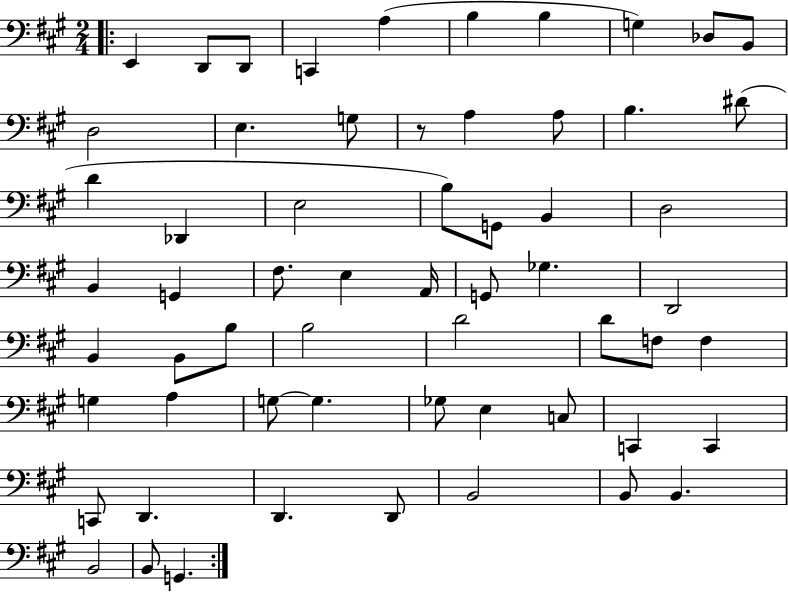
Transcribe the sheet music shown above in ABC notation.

X:1
T:
M:2/4
L:1/8
K:A clef=bass
|: E,,2 D,, D,, | =C,,2 (A,2 | B,2 B,2 | =G,2) _D, B,, |
D,4 | E,3 =G, | z A,2 A, | B,3 (^D |
D2 _D,,2 | E,4 | B,) =G,, B,,2 | D,4 |
B,,2 =G,,2 | F,3/2 E,2 A,,/2 | =G,, _G,3 | D,,4 |
B,,2 B,, B, | B,4 | D4 | D =F, =F,2 |
=G,2 A,2 | =G,- =G,3 | _G, E,2 =C, | =C,,2 =C,,2 |
=C,, D,,3 | D,,3 D,, | B,,4 | B,, B,,3 |
B,,4 | B,, =G,,3 :|